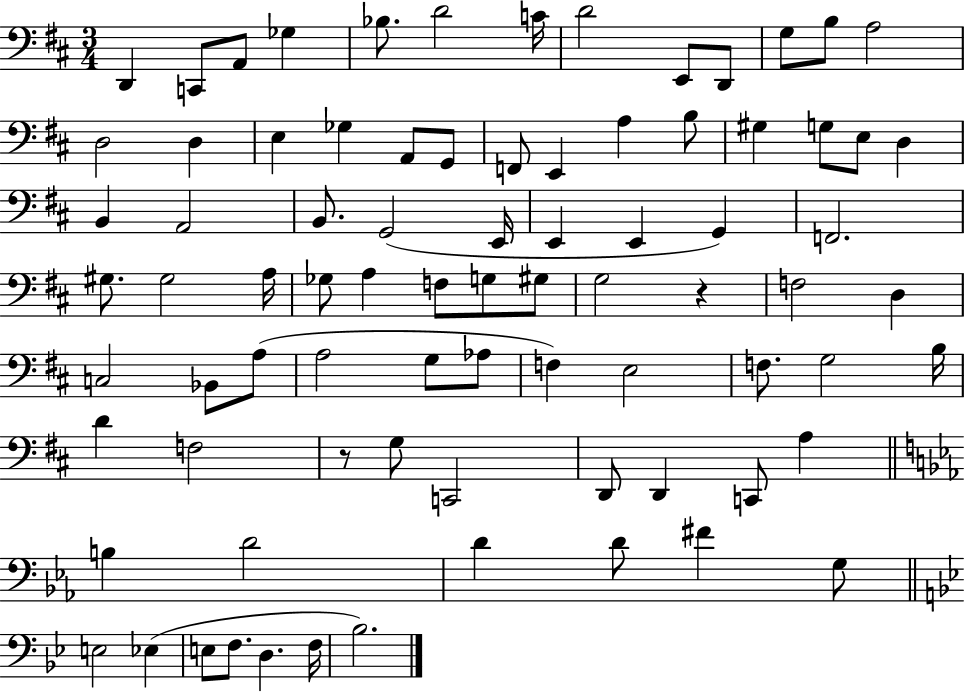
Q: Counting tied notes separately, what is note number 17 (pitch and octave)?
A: Gb3